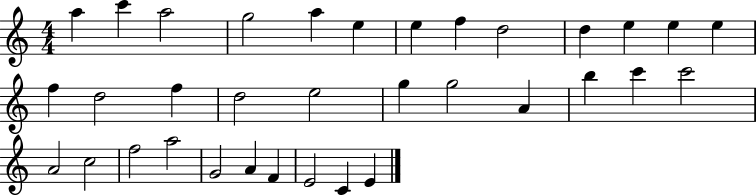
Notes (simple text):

A5/q C6/q A5/h G5/h A5/q E5/q E5/q F5/q D5/h D5/q E5/q E5/q E5/q F5/q D5/h F5/q D5/h E5/h G5/q G5/h A4/q B5/q C6/q C6/h A4/h C5/h F5/h A5/h G4/h A4/q F4/q E4/h C4/q E4/q